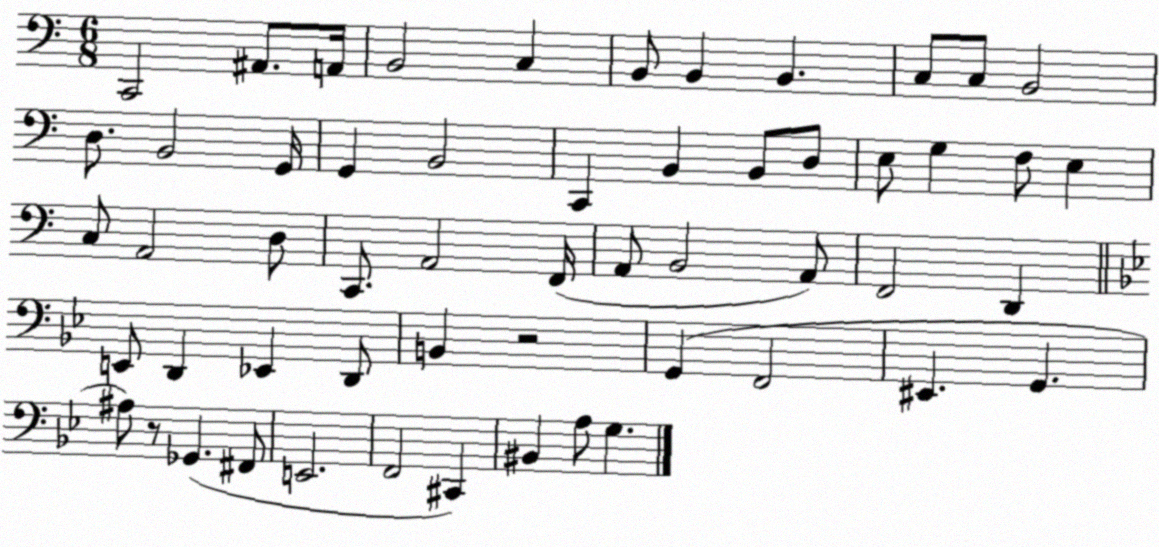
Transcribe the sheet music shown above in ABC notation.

X:1
T:
M:6/8
L:1/8
K:C clef=bass
C,,4 ^A,,3/2 =A,,/2 | B,,4 C,2 | B,, B,,2 B,,3 | C, C, B,,4 |
D,3/2 B,,4 G,,/2 | G,,2 B,,4 | C,,2 B,,2 B,, D, | E, G,2 F, E,2 |
C, A,,4 D, | C,,3/2 A,,4 (F,,/2 | A,, B,,4 A,,) | F,,4 D,,2 ||
K:Bb clef=bass
=E,, D,,2 _E,,2 D,, | =B,,2 z4 | (G,,2 F,,4 | ^E,,3 G,,3 |
^A,) z (_G,,3 ^F,, | =E,,6 | F,,4 ^C,,2) | ^B,,2 A, G,3 |]